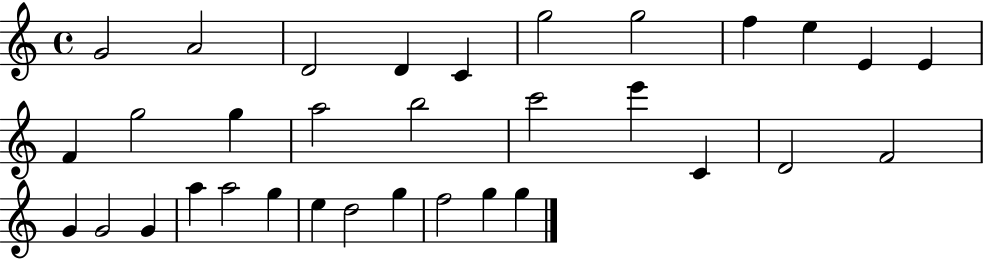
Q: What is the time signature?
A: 4/4